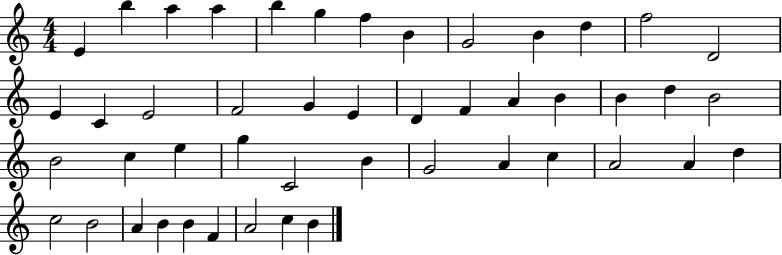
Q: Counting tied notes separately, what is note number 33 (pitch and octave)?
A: G4